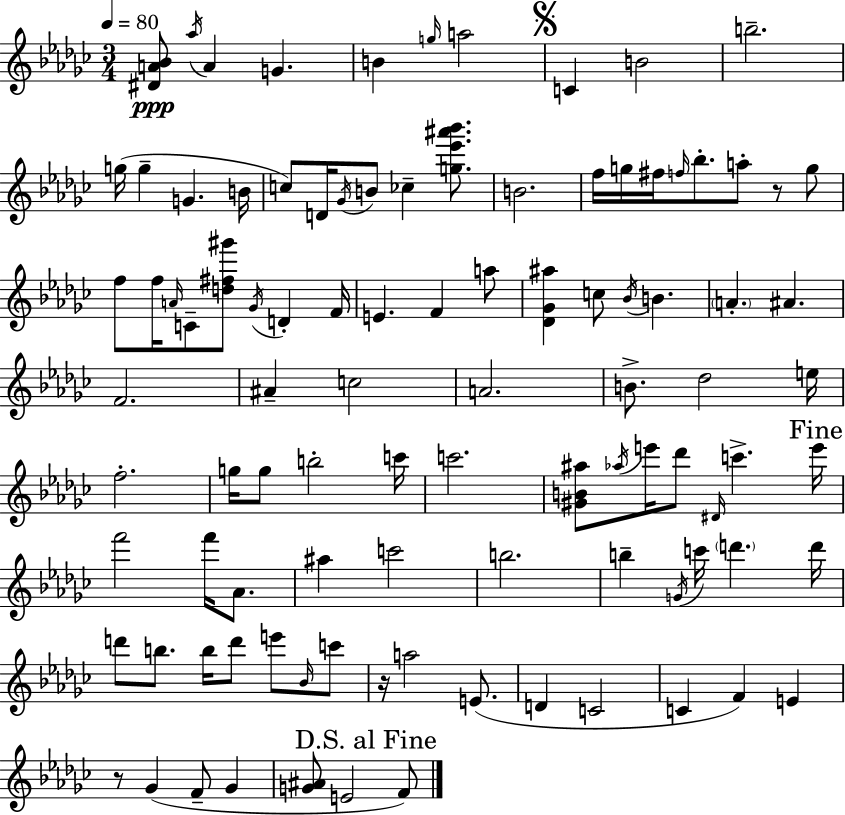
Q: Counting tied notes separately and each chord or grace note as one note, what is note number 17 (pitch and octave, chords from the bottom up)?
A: Gb4